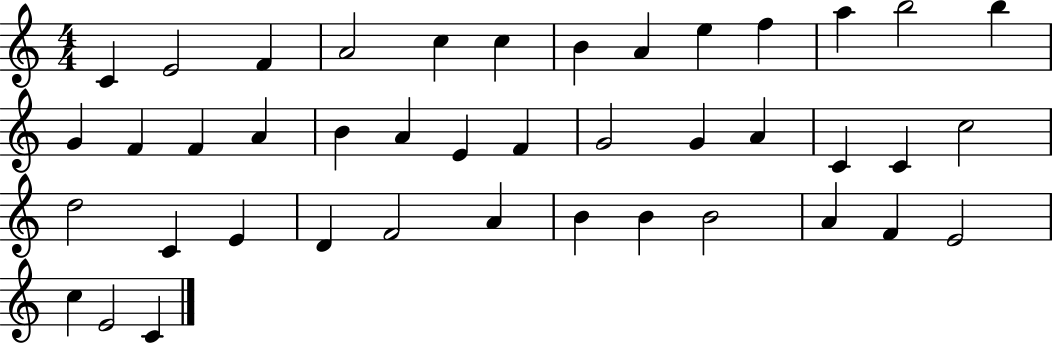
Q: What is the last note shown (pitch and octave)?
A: C4